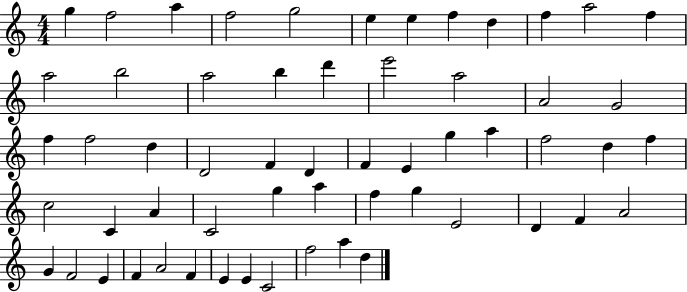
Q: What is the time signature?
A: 4/4